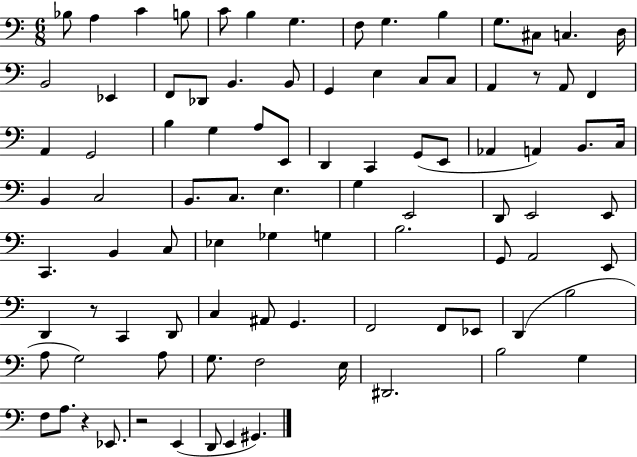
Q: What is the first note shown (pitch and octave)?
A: Bb3